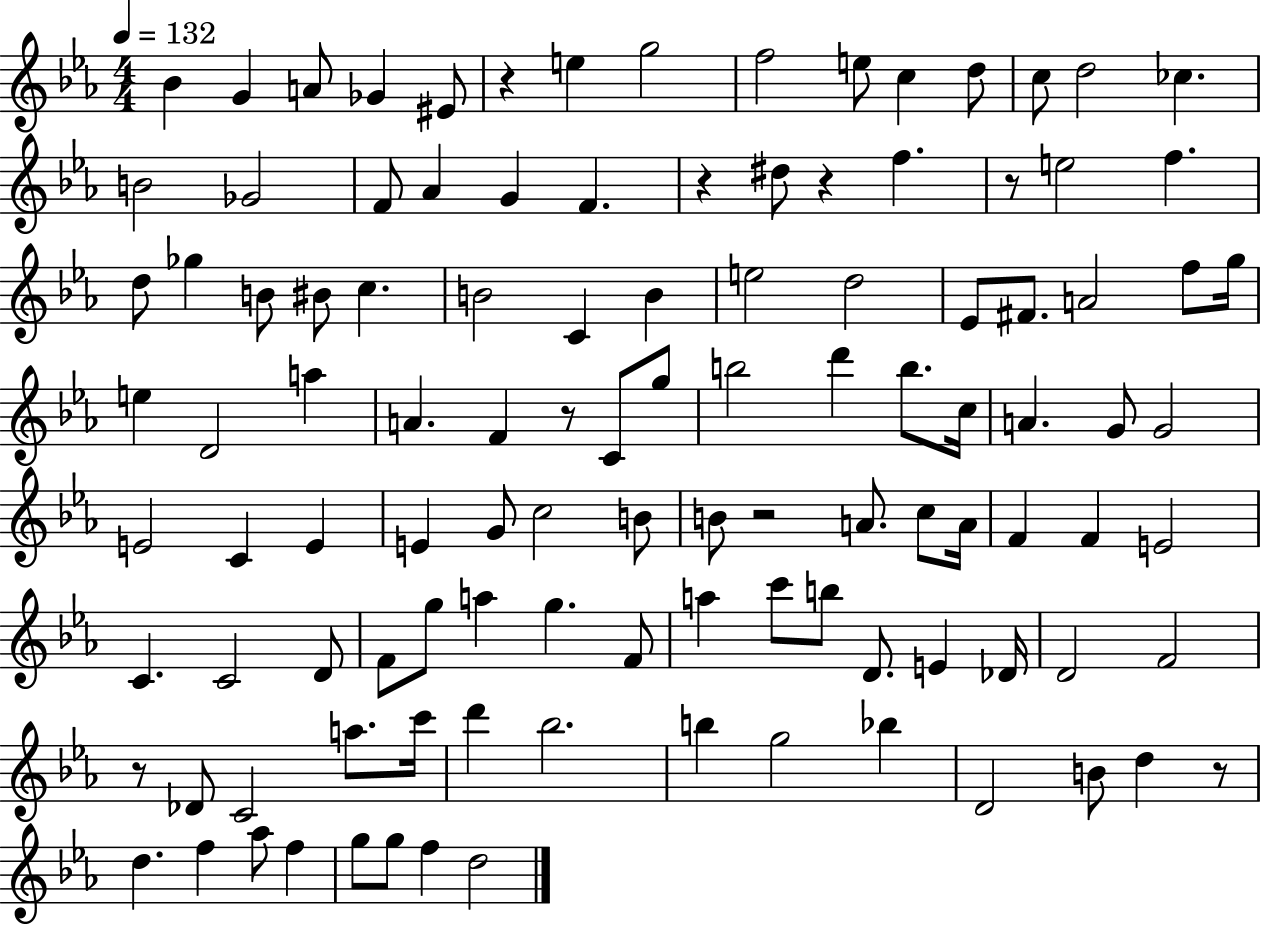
{
  \clef treble
  \numericTimeSignature
  \time 4/4
  \key ees \major
  \tempo 4 = 132
  bes'4 g'4 a'8 ges'4 eis'8 | r4 e''4 g''2 | f''2 e''8 c''4 d''8 | c''8 d''2 ces''4. | \break b'2 ges'2 | f'8 aes'4 g'4 f'4. | r4 dis''8 r4 f''4. | r8 e''2 f''4. | \break d''8 ges''4 b'8 bis'8 c''4. | b'2 c'4 b'4 | e''2 d''2 | ees'8 fis'8. a'2 f''8 g''16 | \break e''4 d'2 a''4 | a'4. f'4 r8 c'8 g''8 | b''2 d'''4 b''8. c''16 | a'4. g'8 g'2 | \break e'2 c'4 e'4 | e'4 g'8 c''2 b'8 | b'8 r2 a'8. c''8 a'16 | f'4 f'4 e'2 | \break c'4. c'2 d'8 | f'8 g''8 a''4 g''4. f'8 | a''4 c'''8 b''8 d'8. e'4 des'16 | d'2 f'2 | \break r8 des'8 c'2 a''8. c'''16 | d'''4 bes''2. | b''4 g''2 bes''4 | d'2 b'8 d''4 r8 | \break d''4. f''4 aes''8 f''4 | g''8 g''8 f''4 d''2 | \bar "|."
}